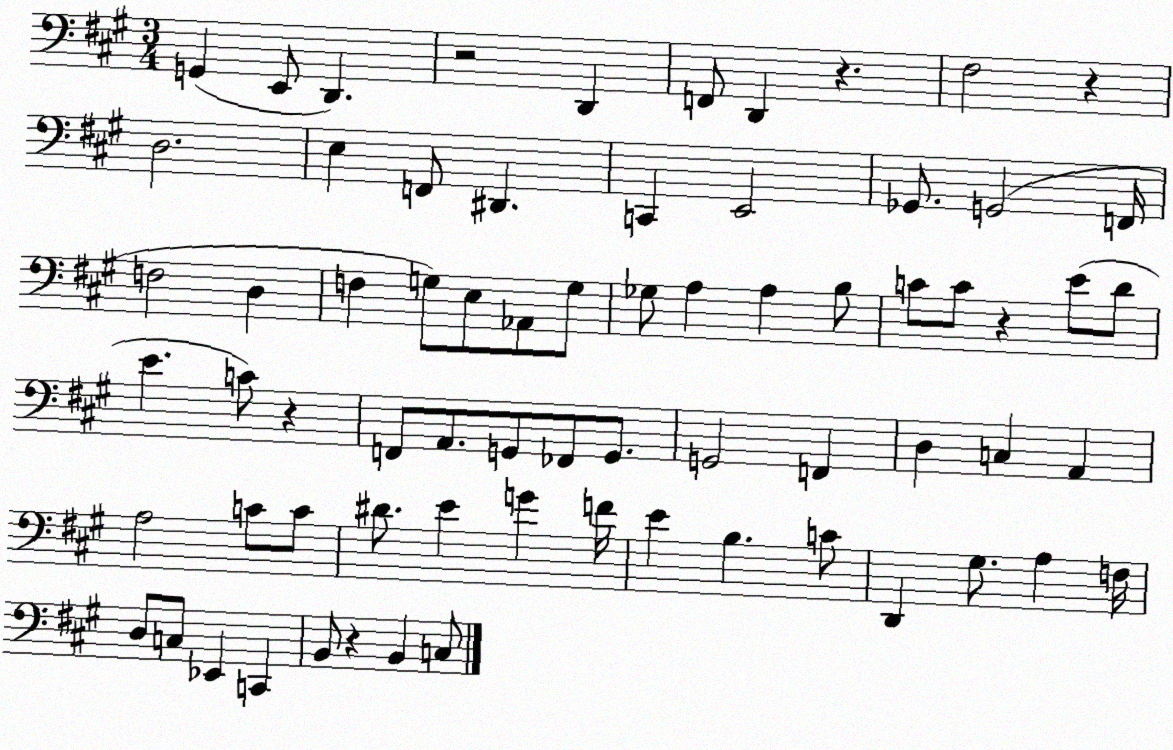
X:1
T:
M:3/4
L:1/8
K:A clef=bass
(=G,,2 E,, D,,3) | z4 D,,2 | =F,, D,,2 z3 | F,4 z2 |
D,6 | E,2 =F,, ^D,,3 | =C,,2 E,,4 | _G,,3/2 (=G,,4 =F,,/2 |
=F,4 D,2 | =F,2 =G,) E, _A,, =G, | _G, A,2 A,2 B, | =C =C z2 (E D |
E3 =C) z2 | =F,, A,,3/2 =G,, _F,, =G,,3/2 | =G,,4 =F,,2 | D,2 =C,2 A,,2 |
A,4 =C =C | ^D3/2 E2 =G2 =F/2 | E2 B,3 =C | D,,2 G,3/2 A,2 =F,/2 |
D, =C, _E,,2 =C,,2 | B,, z2 B,,2 =C, |]